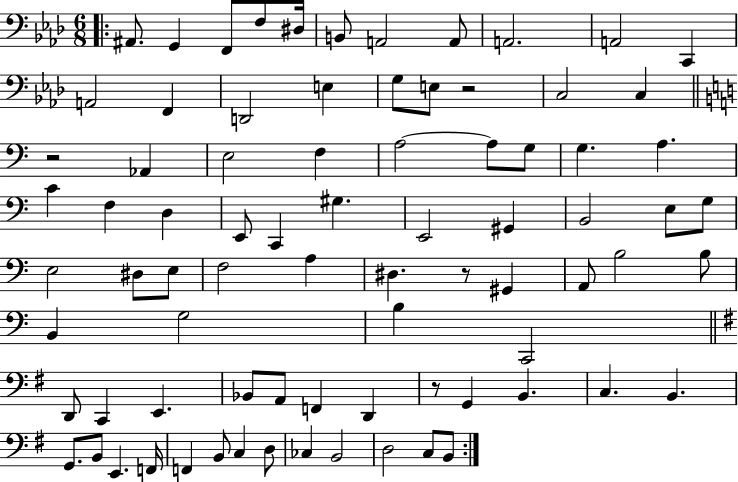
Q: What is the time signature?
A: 6/8